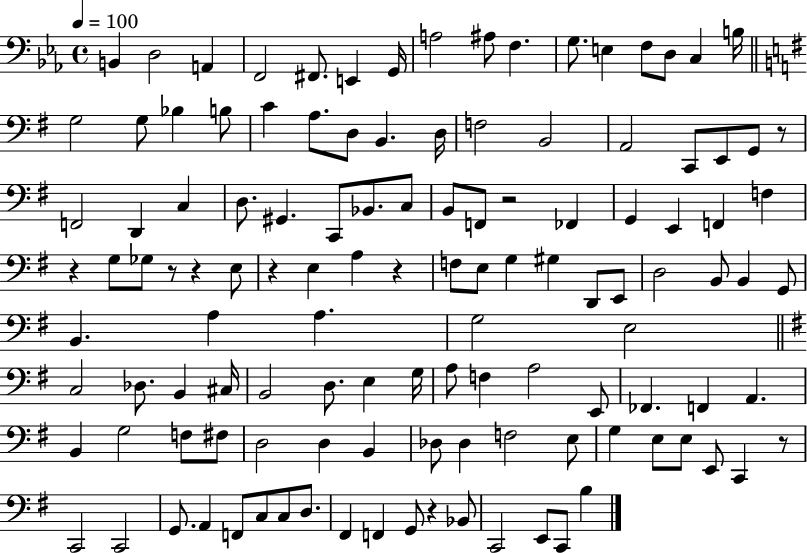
{
  \clef bass
  \time 4/4
  \defaultTimeSignature
  \key ees \major
  \tempo 4 = 100
  b,4 d2 a,4 | f,2 fis,8. e,4 g,16 | a2 ais8 f4. | g8. e4 f8 d8 c4 b16 | \break \bar "||" \break \key g \major g2 g8 bes4 b8 | c'4 a8. d8 b,4. d16 | f2 b,2 | a,2 c,8 e,8 g,8 r8 | \break f,2 d,4 c4 | d8. gis,4. c,8 bes,8. c8 | b,8 f,8 r2 fes,4 | g,4 e,4 f,4 f4 | \break r4 g8 ges8 r8 r4 e8 | r4 e4 a4 r4 | f8 e8 g4 gis4 d,8 e,8 | d2 b,8 b,4 g,8 | \break b,4. a4 a4. | g2 e2 | \bar "||" \break \key e \minor c2 des8. b,4 cis16 | b,2 d8. e4 g16 | a8 f4 a2 e,8 | fes,4. f,4 a,4. | \break b,4 g2 f8 fis8 | d2 d4 b,4 | des8 des4 f2 e8 | g4 e8 e8 e,8 c,4 r8 | \break c,2 c,2 | g,8. a,4 f,8 c8 c8 d8. | fis,4 f,4 g,8 r4 bes,8 | c,2 e,8 c,8 b4 | \break \bar "|."
}